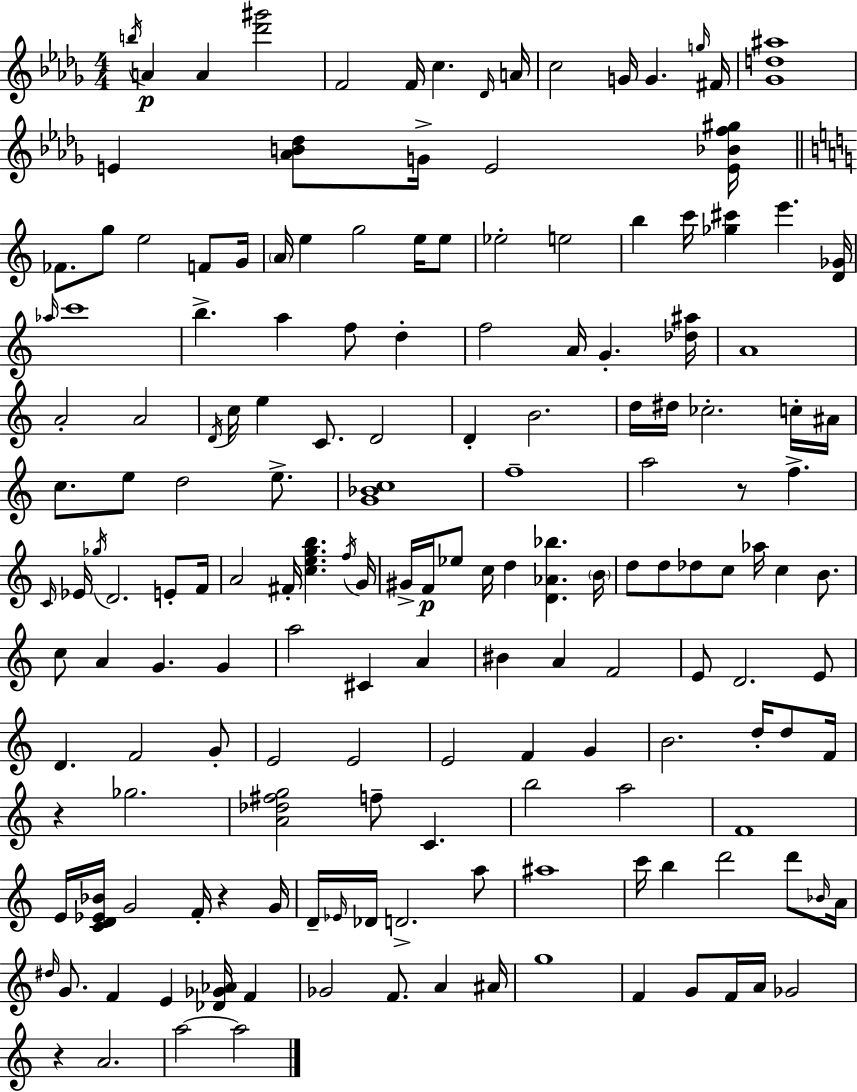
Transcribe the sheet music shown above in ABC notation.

X:1
T:
M:4/4
L:1/8
K:Bbm
{/=b/2} !p!=A2 =A2 [d'^g']4 | F4 F/2 c3 {D/2} =A/2 | c4 =G/2 =G3 {=g/2} ^F/2 | [G=d^a]8 |
=E2 [A=Bd] !accent!=G/2 =E4 [=E_Bf^g]/2 ||
K:C
_F3/2 g e4 =F G/2 | A/2 e2 g4 e/2 e | ._e4 =e4 | b2 c'/2 [_g^c']2 e'3 [D_G]/2 |
{_a/2} c'8 | !accent!b3 a2 f .d2 | f4 A/2 .G3 [_d^a]/2 | A8 |
.A4 A4 | {/D/2} c/2 e2 C3/2 D4 | .D2 B6 | d/2 ^d/2 ._c6 .=c/2 ^A/2 |
c3/2 e d4 !accent!e3/2 | [G_Bc]8 | !tenuto!f8 | a4 z !accent!f3 |
{C/2} _E/2 {/_g/2} D6 .=E F/2 | A4 .^F/2 [cegb]3 {/=f/2} G/2 | !accent!^G/2 !p!F/2 _e c/2 d2 [D_A_b]3 =B/2 | d d _d c _a/2 c2 B3/2 |
c A2 G3 G2 | a4 ^C2 A2 | ^B2 A2 F4 | E D6 E |
D3 F4 .G | E4 E4 | E4 F2 G2 | B6 .d/2 d F/2 |
z2 _g6 | [A_d^fg]4 !tenuto!=f C3 | b4 a4 | F8 |
E/2 [CD_E_B]/2 G4 .F/2 z2 G/2 | !tenuto!D/2 {_E/2} _D/2 !accent!=D6 a | ^a8 | c'/2 b2 d'4 d' {_B/2} A/2 |
{^d/2} G3/2 F2 E2 [_D_G_A]/2 F2 | _G4 F3/2 A2 ^A/2 | g8 | F2 G F/2 A/2 _G4 |
z2 A6 | a4- a4 |]